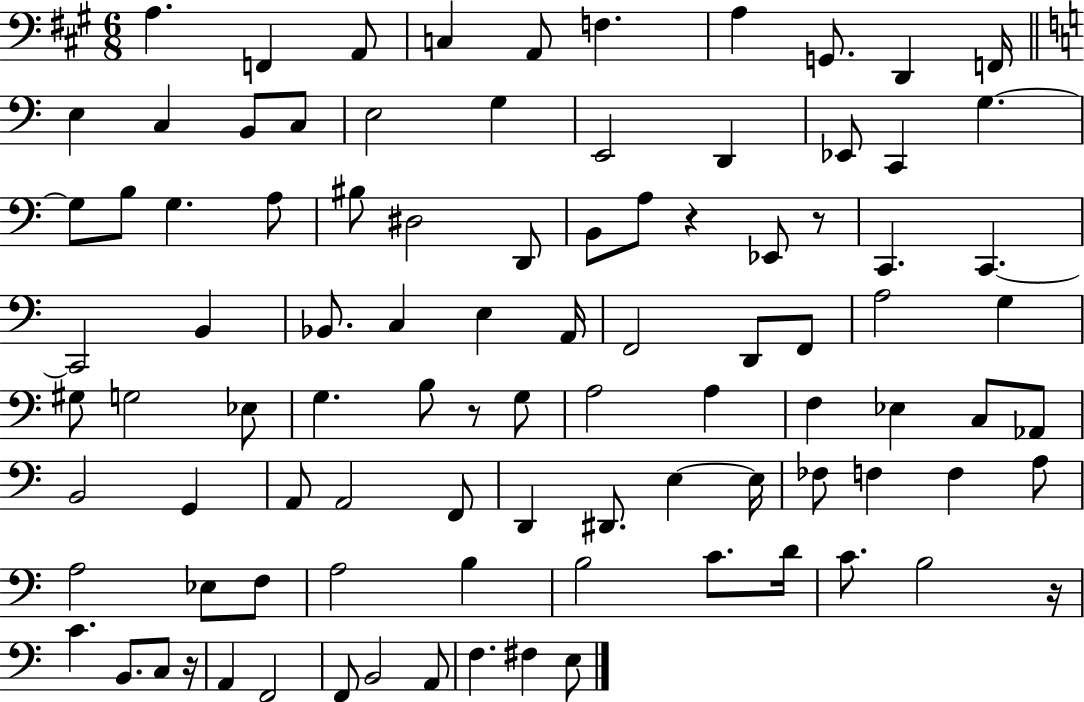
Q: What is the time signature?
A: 6/8